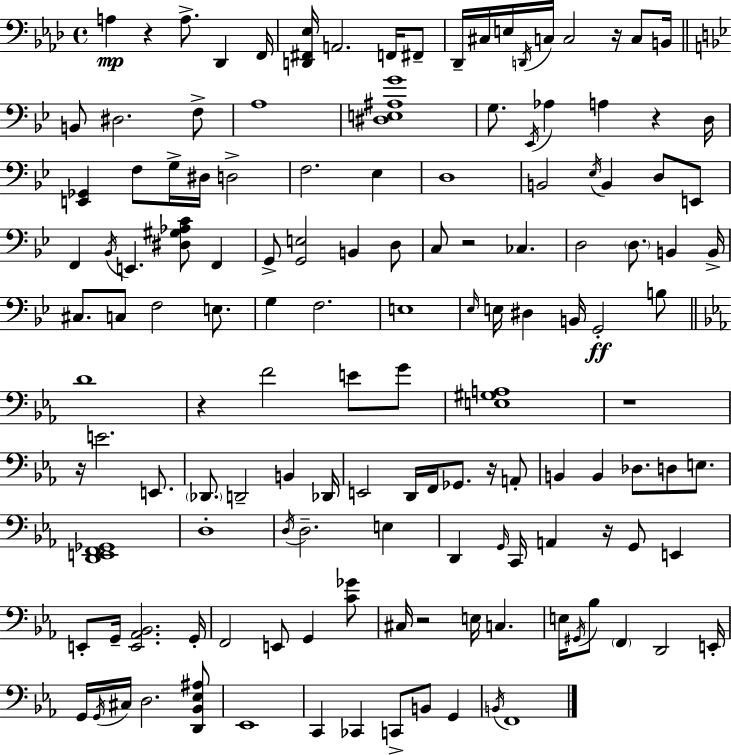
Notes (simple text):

A3/q R/q A3/e. Db2/q F2/s [D2,F#2,Eb3]/s A2/h. F2/s F#2/e Db2/s C#3/s E3/s {D2/s} C3/s C3/h R/s C3/e B2/s B2/e D#3/h. F3/e A3/w [D#3,E3,A#3,G4]/w G3/e. {Eb2/s} Ab3/q A3/q R/q D3/s [E2,Gb2]/q F3/e G3/s D#3/s D3/h F3/h. Eb3/q D3/w B2/h {Eb3/s} B2/q D3/e E2/e F2/q {Bb2/s} E2/q. [D#3,G#3,Ab3,C4]/e F2/q G2/e [G2,E3]/h B2/q D3/e C3/e R/h Cb3/q. D3/h D3/e. B2/q B2/s C#3/e. C3/e F3/h E3/e. G3/q F3/h. E3/w {Eb3/s} E3/s D#3/q B2/s G2/h B3/e D4/w R/q F4/h E4/e G4/e [E3,G#3,A3]/w R/w R/s E4/h. E2/e. Db2/e. D2/h B2/q Db2/s E2/h D2/s F2/s Gb2/e. R/s A2/e B2/q B2/q Db3/e. D3/e E3/e. [D2,E2,F2,Gb2]/w D3/w {D3/s} D3/h. E3/q D2/q {G2/s} C2/s A2/q R/s G2/e E2/q E2/e G2/s [E2,Ab2,Bb2]/h. G2/s F2/h E2/e G2/q [C4,Gb4]/e C#3/s R/h E3/s C3/q. E3/s {G#2/s} Bb3/e F2/q D2/h E2/s G2/s {G2/s} C#3/s D3/h. [D2,Bb2,Eb3,A#3]/e Eb2/w C2/q Cb2/q C2/e B2/e G2/q {B2/s} F2/w